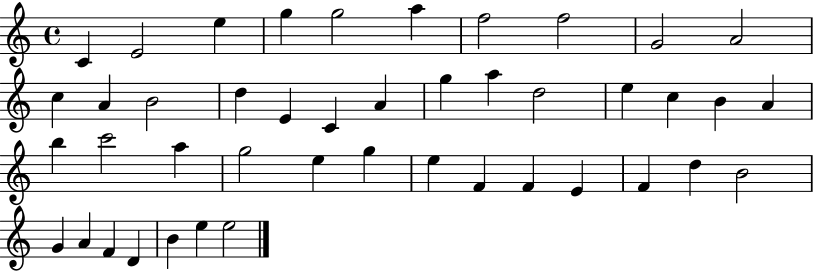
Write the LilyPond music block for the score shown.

{
  \clef treble
  \time 4/4
  \defaultTimeSignature
  \key c \major
  c'4 e'2 e''4 | g''4 g''2 a''4 | f''2 f''2 | g'2 a'2 | \break c''4 a'4 b'2 | d''4 e'4 c'4 a'4 | g''4 a''4 d''2 | e''4 c''4 b'4 a'4 | \break b''4 c'''2 a''4 | g''2 e''4 g''4 | e''4 f'4 f'4 e'4 | f'4 d''4 b'2 | \break g'4 a'4 f'4 d'4 | b'4 e''4 e''2 | \bar "|."
}